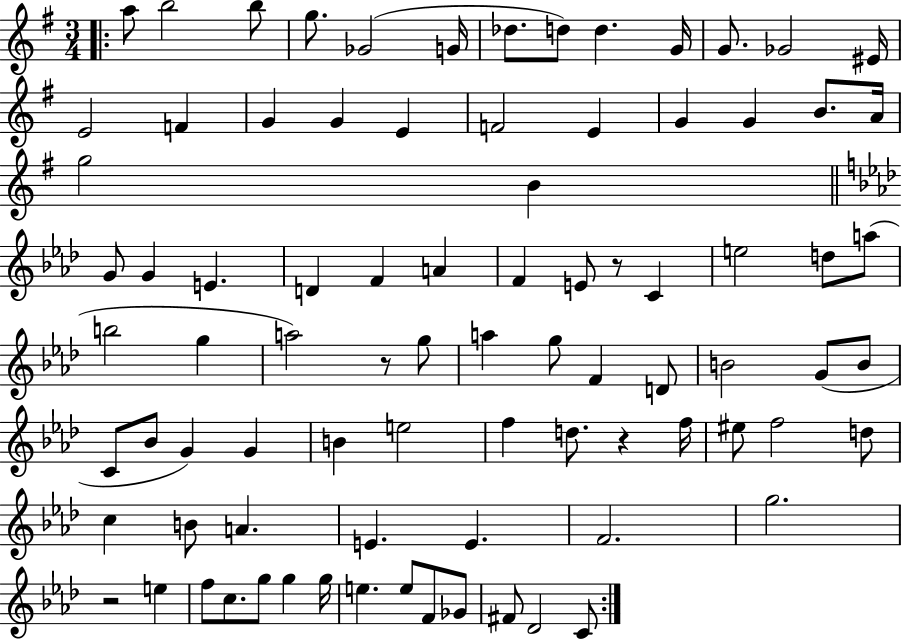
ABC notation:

X:1
T:
M:3/4
L:1/8
K:G
|: a b4 b | g3/2 (_G4 =G/2 | _d3/2 =d) =d3 G/2 | G3/2 _G4 ^E/2 |
E4 =F2 | G2 G2 E2 | =F4 E2 | G2 G2 B3/2 A/2 |
g4 B2 ||
K:Fm
G G2 =E3 | =D2 F2 =A2 | F2 =E z C2 | =e4 =d (=a |
=b4 g2 | =a4) z g | =a2 g F2 =D | =B4 (G =B |
C B G2) G2 | =B2 =e4 | f2 =d3/2 z2 f/2 | ^e f4 =d |
c2 =B =A3 | =E3 =E3 | F6 | g6 |
z4 =e2 | f c3/2 g g2 g/2 | =e3 =e F _G | ^F D4 C :|